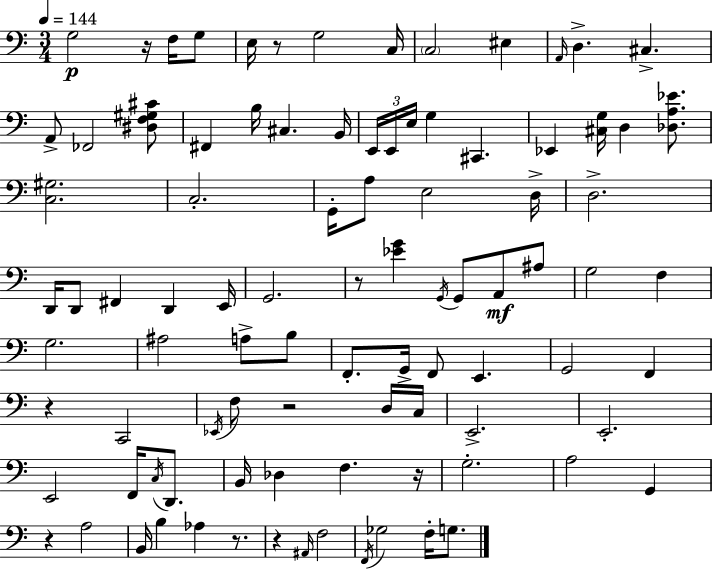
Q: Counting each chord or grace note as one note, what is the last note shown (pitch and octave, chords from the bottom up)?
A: G3